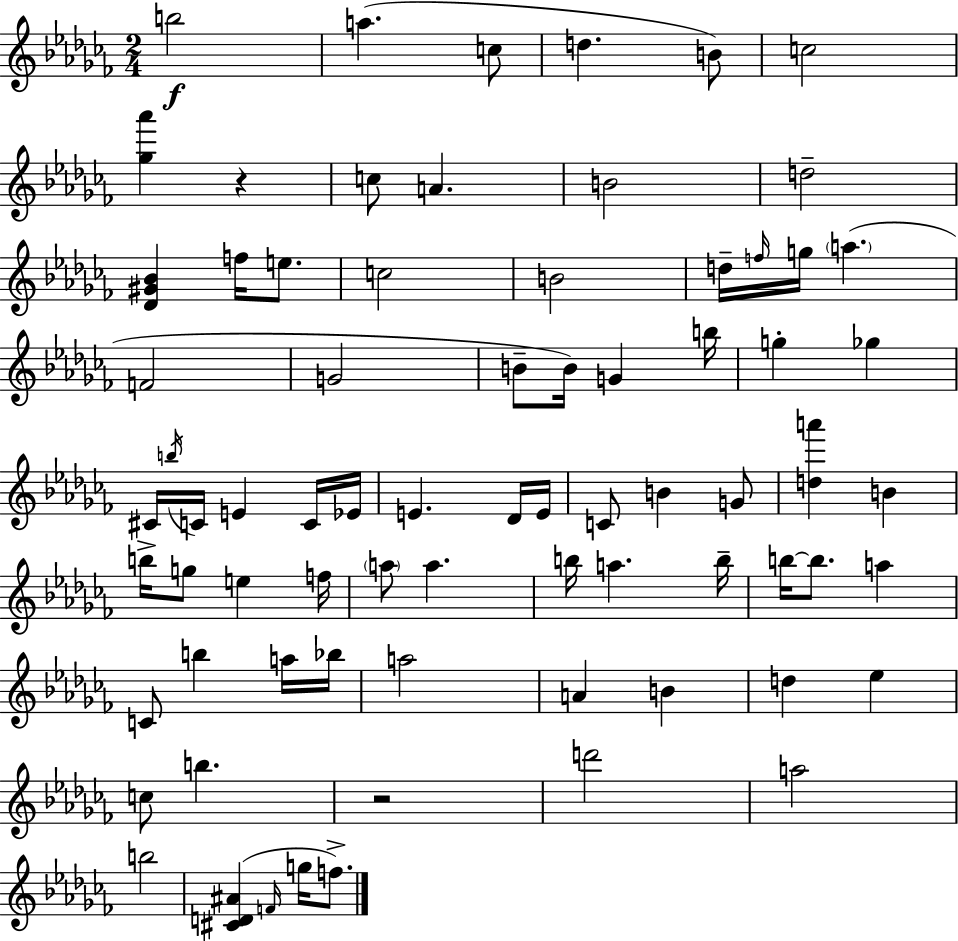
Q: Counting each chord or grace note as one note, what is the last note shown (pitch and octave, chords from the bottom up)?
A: F5